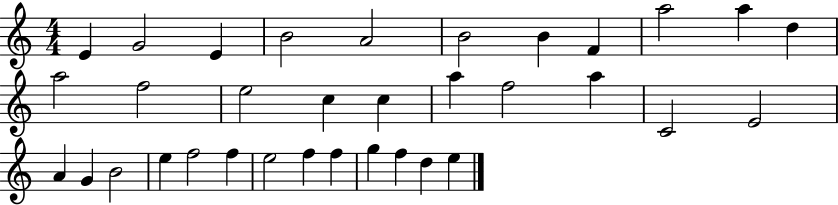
{
  \clef treble
  \numericTimeSignature
  \time 4/4
  \key c \major
  e'4 g'2 e'4 | b'2 a'2 | b'2 b'4 f'4 | a''2 a''4 d''4 | \break a''2 f''2 | e''2 c''4 c''4 | a''4 f''2 a''4 | c'2 e'2 | \break a'4 g'4 b'2 | e''4 f''2 f''4 | e''2 f''4 f''4 | g''4 f''4 d''4 e''4 | \break \bar "|."
}